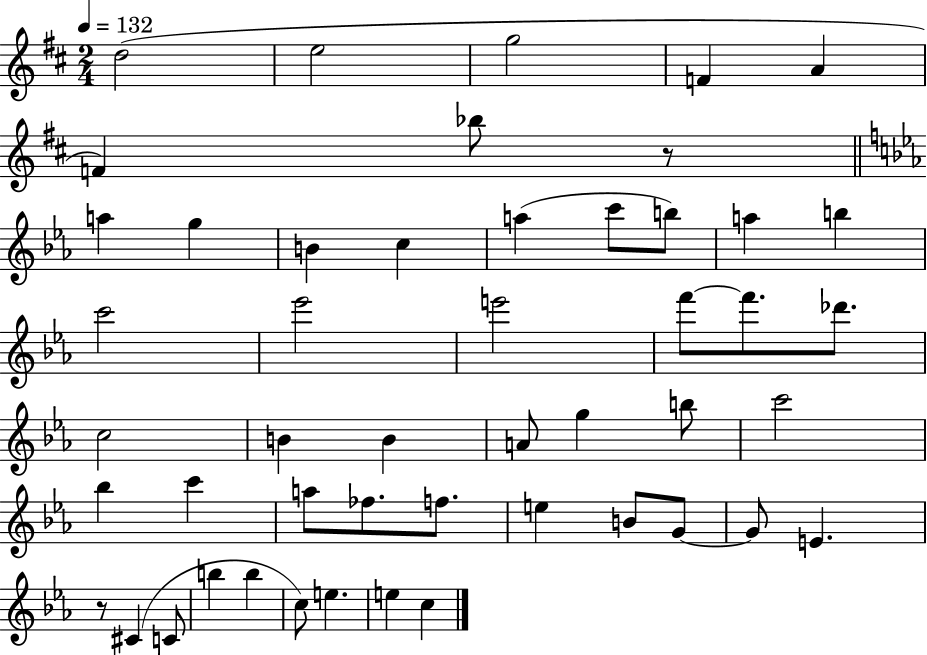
{
  \clef treble
  \numericTimeSignature
  \time 2/4
  \key d \major
  \tempo 4 = 132
  d''2( | e''2 | g''2 | f'4 a'4 | \break f'4) bes''8 r8 | \bar "||" \break \key ees \major a''4 g''4 | b'4 c''4 | a''4( c'''8 b''8) | a''4 b''4 | \break c'''2 | ees'''2 | e'''2 | f'''8~ f'''8. des'''8. | \break c''2 | b'4 b'4 | a'8 g''4 b''8 | c'''2 | \break bes''4 c'''4 | a''8 fes''8. f''8. | e''4 b'8 g'8~ | g'8 e'4. | \break r8 cis'4( c'8 | b''4 b''4 | c''8) e''4. | e''4 c''4 | \break \bar "|."
}